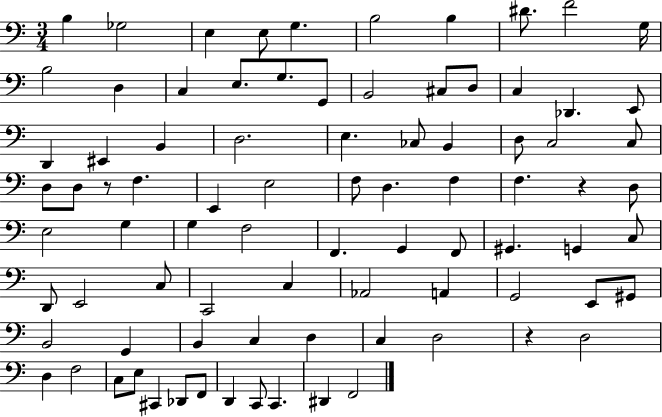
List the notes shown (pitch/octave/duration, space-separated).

B3/q Gb3/h E3/q E3/e G3/q. B3/h B3/q D#4/e. F4/h G3/s B3/h D3/q C3/q E3/e. G3/e. G2/e B2/h C#3/e D3/e C3/q Db2/q. E2/e D2/q E#2/q B2/q D3/h. E3/q. Cb3/e B2/q D3/e C3/h C3/e D3/e D3/e R/e F3/q. E2/q E3/h F3/e D3/q. F3/q F3/q. R/q D3/e E3/h G3/q G3/q F3/h F2/q. G2/q F2/e G#2/q. G2/q C3/e D2/e E2/h C3/e C2/h C3/q Ab2/h A2/q G2/h E2/e G#2/e B2/h G2/q B2/q C3/q D3/q C3/q D3/h R/q D3/h D3/q F3/h C3/e E3/e C#2/q Db2/e F2/e D2/q C2/e C2/q. D#2/q F2/h